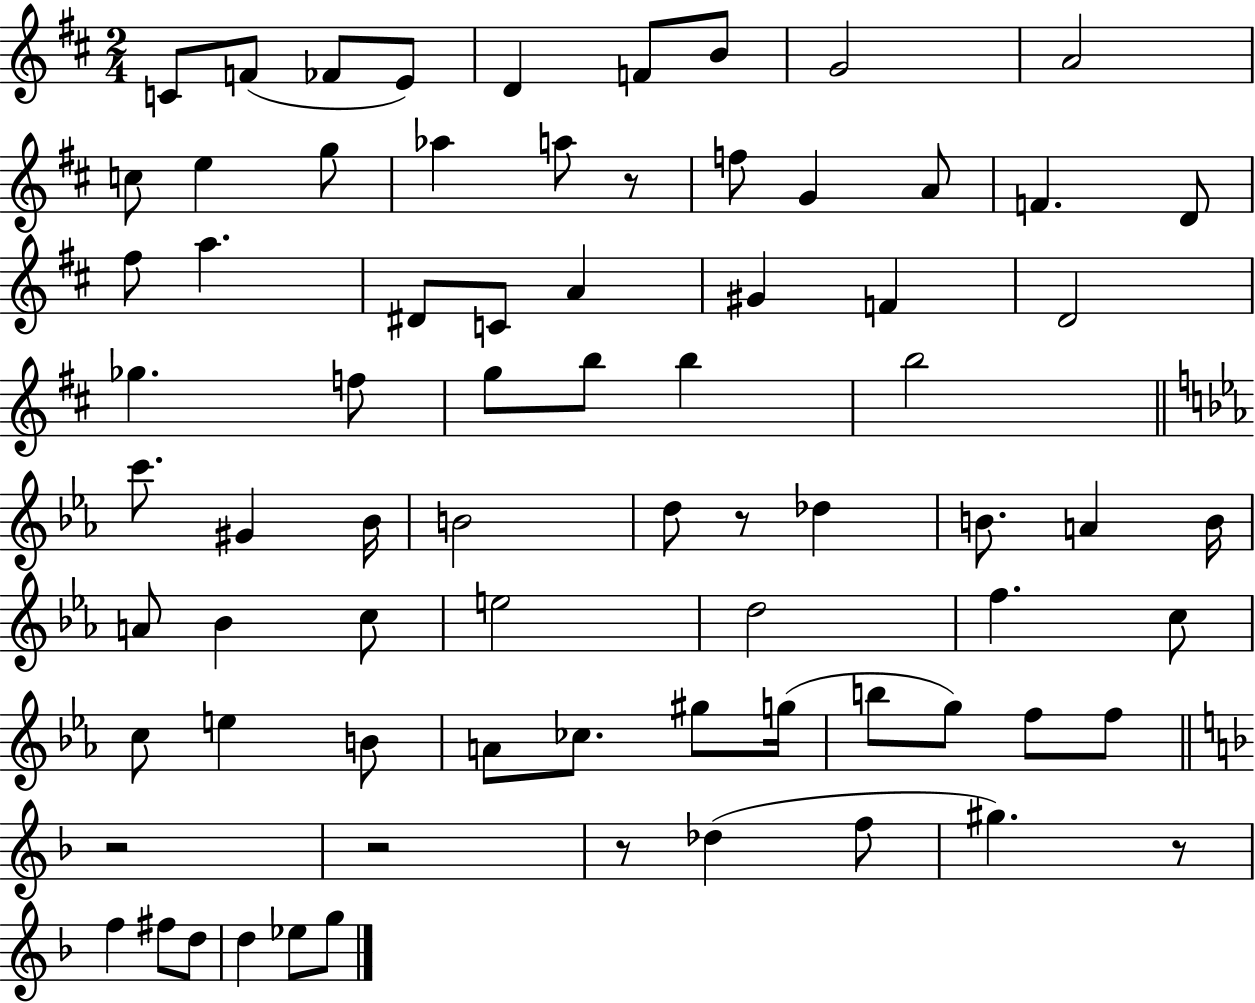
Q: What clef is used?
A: treble